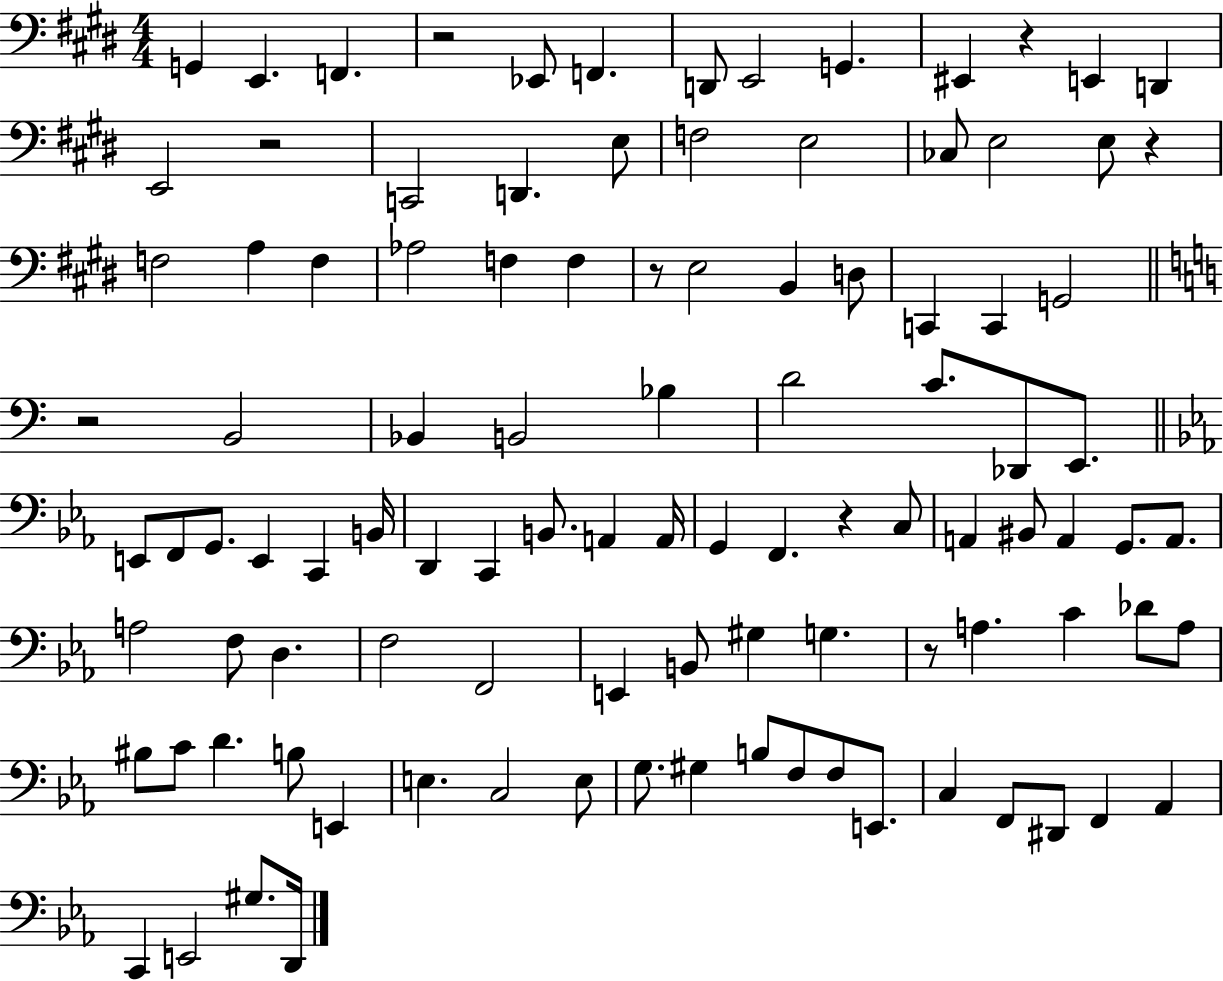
G2/q E2/q. F2/q. R/h Eb2/e F2/q. D2/e E2/h G2/q. E#2/q R/q E2/q D2/q E2/h R/h C2/h D2/q. E3/e F3/h E3/h Cb3/e E3/h E3/e R/q F3/h A3/q F3/q Ab3/h F3/q F3/q R/e E3/h B2/q D3/e C2/q C2/q G2/h R/h B2/h Bb2/q B2/h Bb3/q D4/h C4/e. Db2/e E2/e. E2/e F2/e G2/e. E2/q C2/q B2/s D2/q C2/q B2/e. A2/q A2/s G2/q F2/q. R/q C3/e A2/q B#2/e A2/q G2/e. A2/e. A3/h F3/e D3/q. F3/h F2/h E2/q B2/e G#3/q G3/q. R/e A3/q. C4/q Db4/e A3/e B#3/e C4/e D4/q. B3/e E2/q E3/q. C3/h E3/e G3/e. G#3/q B3/e F3/e F3/e E2/e. C3/q F2/e D#2/e F2/q Ab2/q C2/q E2/h G#3/e. D2/s